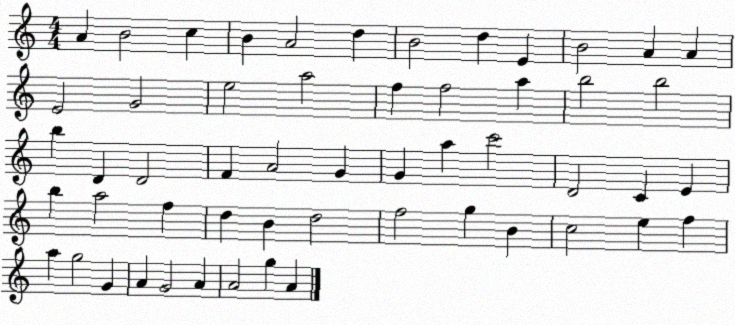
X:1
T:
M:4/4
L:1/8
K:C
A2 B4 c2 | B2 A4 d2 | B4 d2 E2 | B4 A2 A2 |
E4 G4 | e4 a4 | f2 f4 a2 | b4 b4 |
b2 D2 D4 | F2 A4 G2 | G2 a2 c'4 | D4 C2 E2 |
b2 a4 f2 | d2 B2 d4 | f4 g2 B2 | c4 e2 f2 |
a2 g4 G2 | A2 G4 A2 | A4 g2 A2 |]